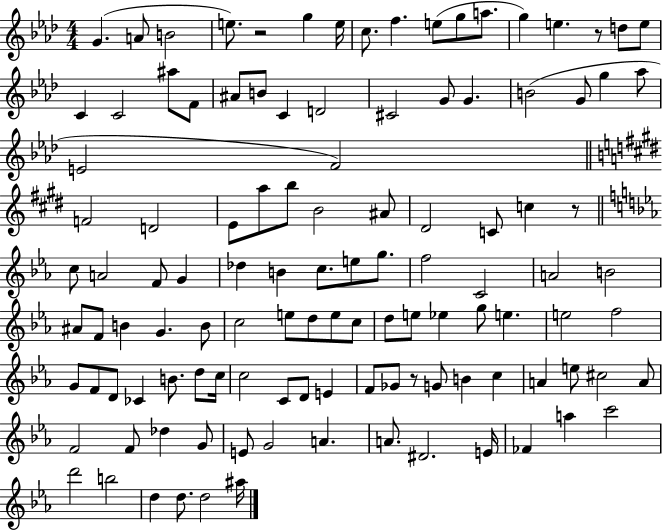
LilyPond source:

{
  \clef treble
  \numericTimeSignature
  \time 4/4
  \key aes \major
  g'4.( a'8 b'2 | e''8.) r2 g''4 e''16 | c''8. f''4. e''8( g''8 a''8. | g''4) e''4. r8 d''8 e''8 | \break c'4 c'2 ais''8 f'8 | ais'8 b'8 c'4 d'2 | cis'2 g'8 g'4. | b'2( g'8 g''4 aes''8 | \break e'2 f'2) | \bar "||" \break \key e \major f'2 d'2 | e'8 a''8 b''8 b'2 ais'8 | dis'2 c'8 c''4 r8 | \bar "||" \break \key ees \major c''8 a'2 f'8 g'4 | des''4 b'4 c''8. e''8 g''8. | f''2 c'2 | a'2 b'2 | \break ais'8 f'8 b'4 g'4. b'8 | c''2 e''8 d''8 e''8 c''8 | d''8 e''8 ees''4 g''8 e''4. | e''2 f''2 | \break g'8 f'8 d'8 ces'4 b'8. d''8 c''16 | c''2 c'8 d'8 e'4 | f'8 ges'8 r8 g'8 b'4 c''4 | a'4 e''8 cis''2 a'8 | \break f'2 f'8 des''4 g'8 | e'8 g'2 a'4. | a'8. dis'2. e'16 | fes'4 a''4 c'''2 | \break d'''2 b''2 | d''4 d''8. d''2 ais''16 | \bar "|."
}